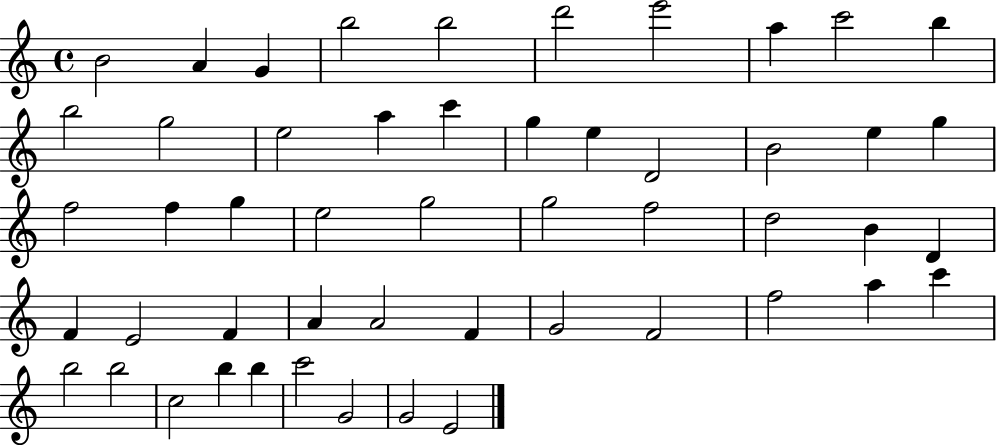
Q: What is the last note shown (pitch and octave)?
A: E4